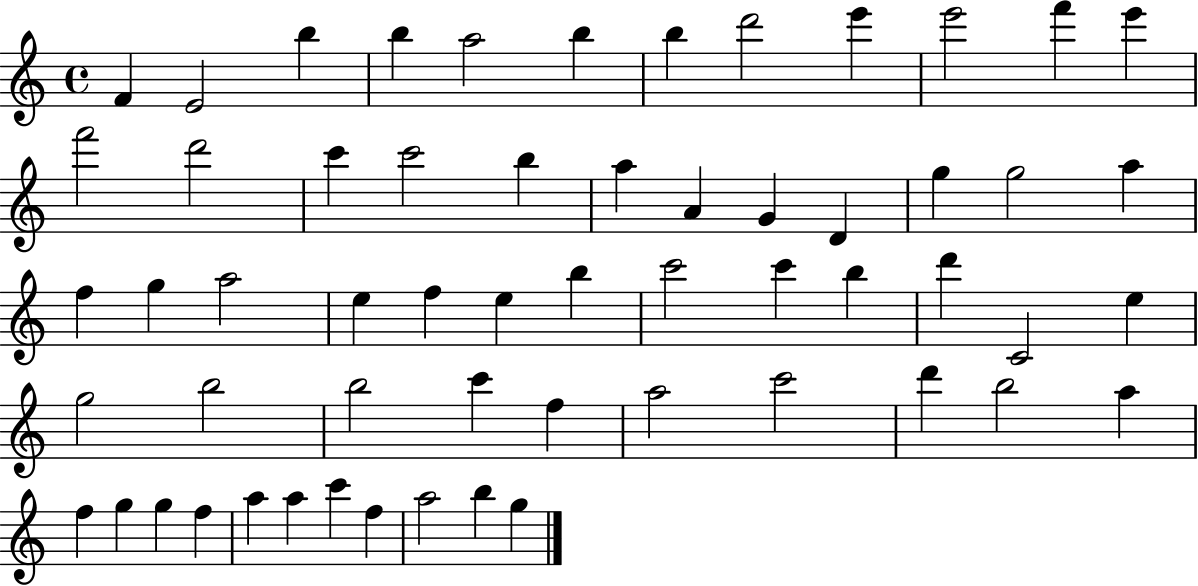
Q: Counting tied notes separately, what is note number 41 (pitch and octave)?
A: C6